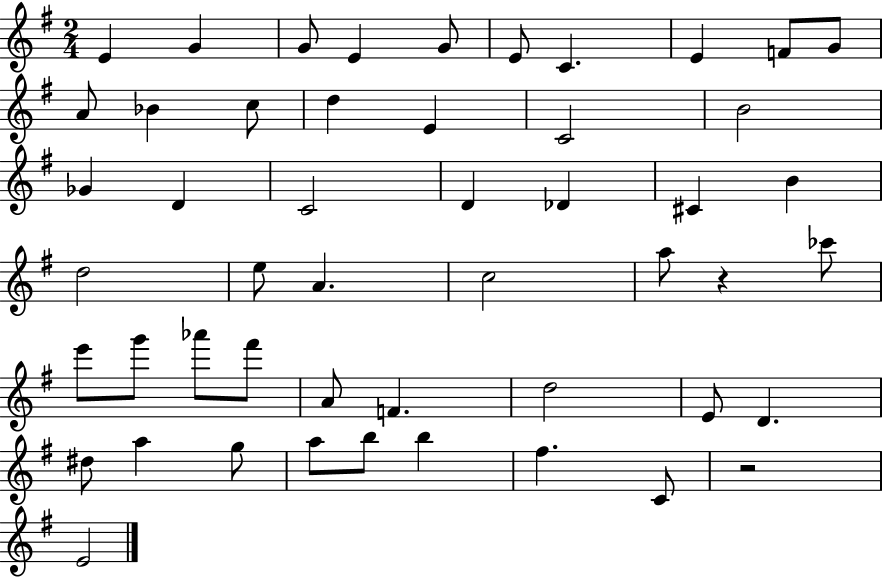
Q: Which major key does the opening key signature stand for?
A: G major